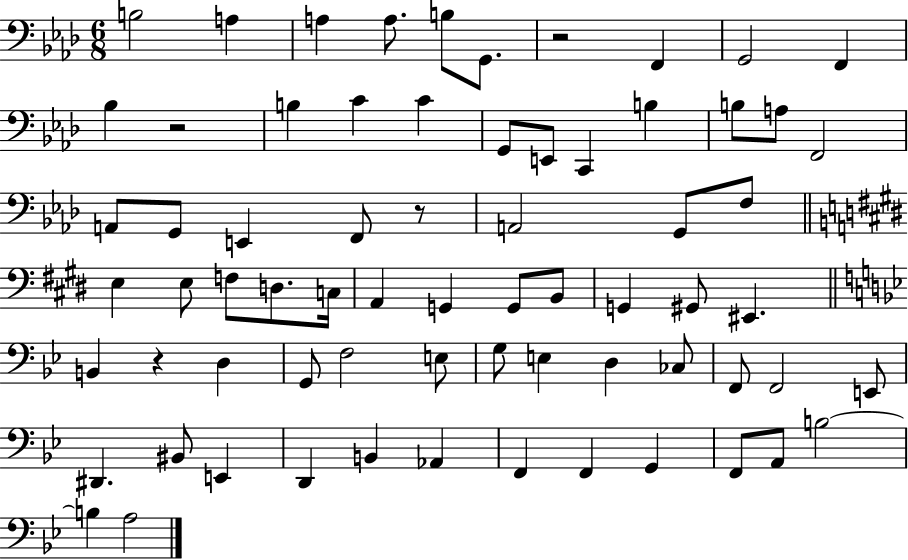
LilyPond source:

{
  \clef bass
  \numericTimeSignature
  \time 6/8
  \key aes \major
  b2 a4 | a4 a8. b8 g,8. | r2 f,4 | g,2 f,4 | \break bes4 r2 | b4 c'4 c'4 | g,8 e,8 c,4 b4 | b8 a8 f,2 | \break a,8 g,8 e,4 f,8 r8 | a,2 g,8 f8 | \bar "||" \break \key e \major e4 e8 f8 d8. c16 | a,4 g,4 g,8 b,8 | g,4 gis,8 eis,4. | \bar "||" \break \key g \minor b,4 r4 d4 | g,8 f2 e8 | g8 e4 d4 ces8 | f,8 f,2 e,8 | \break dis,4. bis,8 e,4 | d,4 b,4 aes,4 | f,4 f,4 g,4 | f,8 a,8 b2~ | \break b4 a2 | \bar "|."
}